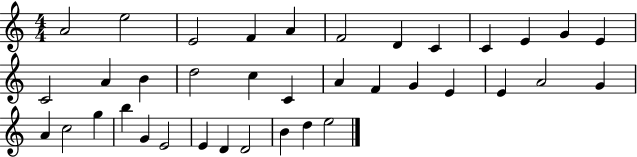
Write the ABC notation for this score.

X:1
T:
M:4/4
L:1/8
K:C
A4 e4 | E4 F2 A2 | F4 D2 C2 | C2 E2 G2 E2 |
C4 A2 B2 | d4 c2 C2 | A2 F2 G2 E2 | E2 A4 G2 |
A2 c4 g2 | b2 G2 E4 | E2 D2 D4 | B2 d2 e4 |]